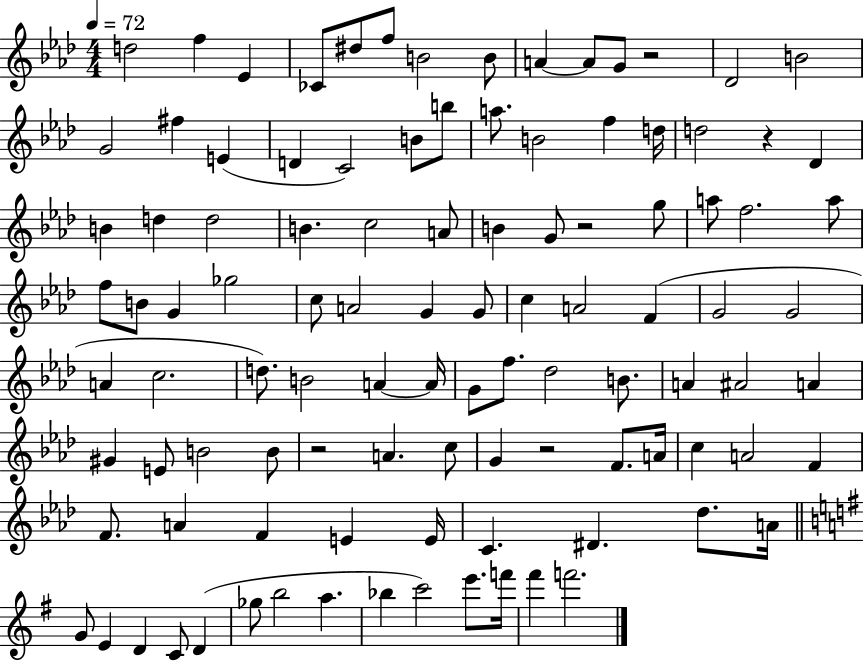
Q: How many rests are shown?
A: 5